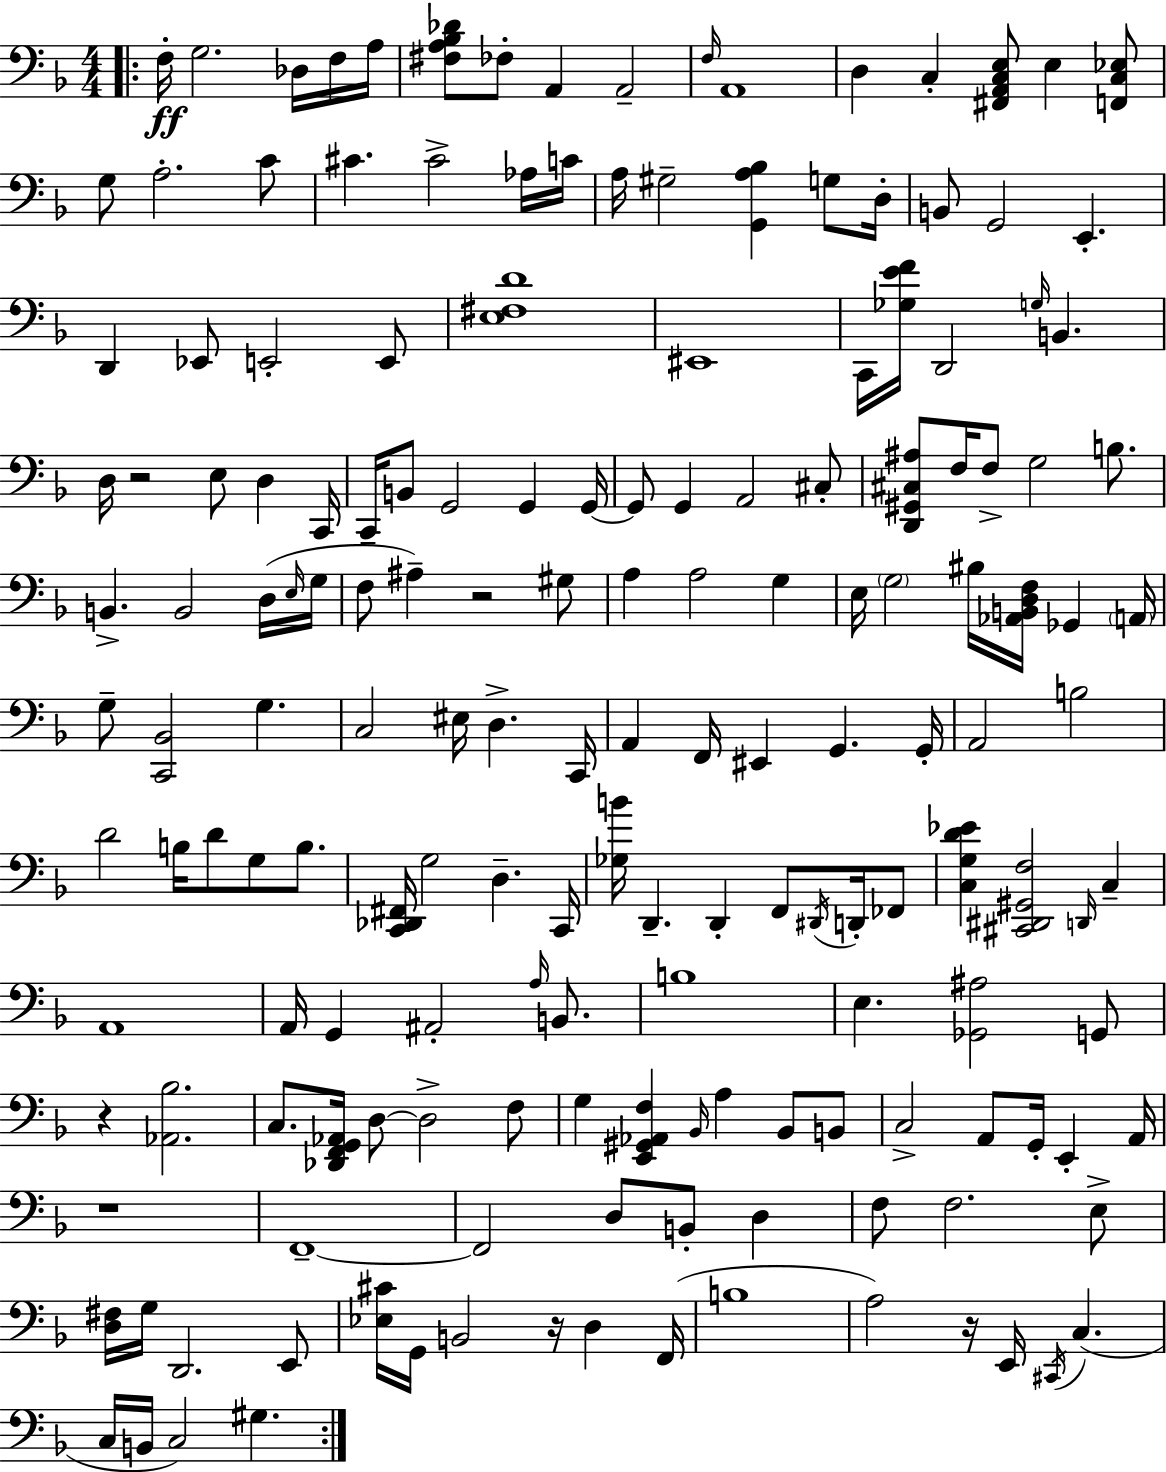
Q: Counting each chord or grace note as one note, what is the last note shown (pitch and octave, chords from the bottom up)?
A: G#3